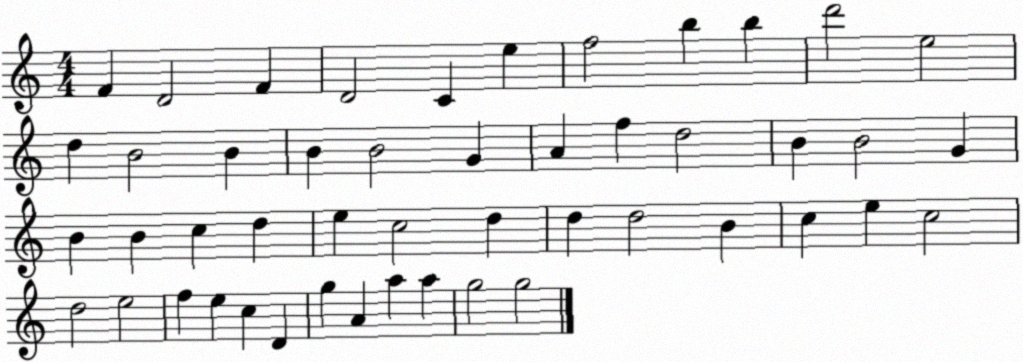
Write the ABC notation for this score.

X:1
T:
M:4/4
L:1/8
K:C
F2 D4 F2 | D4 C2 e2 | f4 b2 b2 | d'4 e4 |
d2 B4 B2 | B2 B4 G2 | A2 f2 d4 | B2 B4 G2 |
B2 B2 c2 d2 | e2 c4 d2 | d2 d4 B2 | c2 e2 c4 |
d4 e4 | f2 e2 c2 D2 | g2 A2 a2 a2 | g4 g4 |]